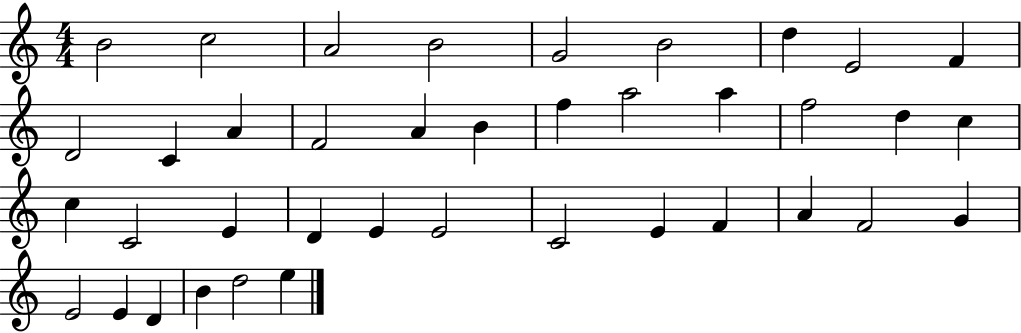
{
  \clef treble
  \numericTimeSignature
  \time 4/4
  \key c \major
  b'2 c''2 | a'2 b'2 | g'2 b'2 | d''4 e'2 f'4 | \break d'2 c'4 a'4 | f'2 a'4 b'4 | f''4 a''2 a''4 | f''2 d''4 c''4 | \break c''4 c'2 e'4 | d'4 e'4 e'2 | c'2 e'4 f'4 | a'4 f'2 g'4 | \break e'2 e'4 d'4 | b'4 d''2 e''4 | \bar "|."
}